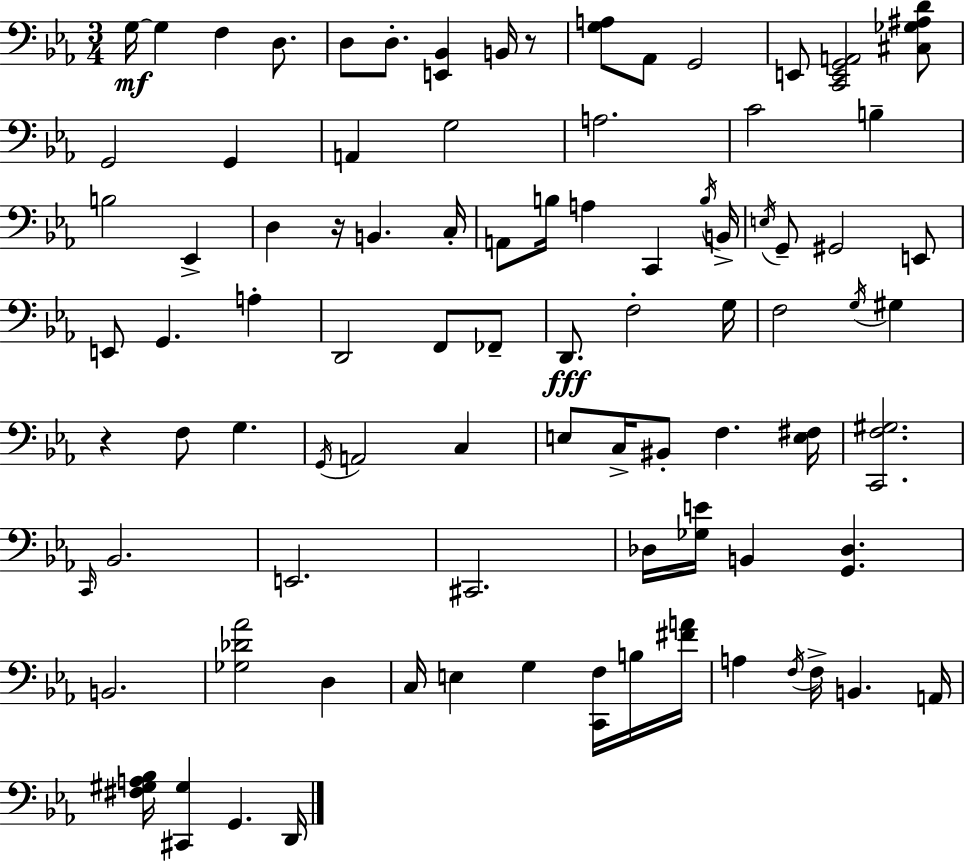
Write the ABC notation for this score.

X:1
T:
M:3/4
L:1/8
K:Cm clef=bass
!mf!G,/2- G,2 F,2 D,3/2 | D, .D,3/2 [=E,,B,,]2 =B,,/2 z | [G,=A,] _A,, G,,4 | =E,, [C,,=E,,G,,=A,,]4 [^C,_G,^A,D] |
G,,4 G,,2 | =A,,2 G,4 | =A,6 | C4 !tenuto!=B,2 |
=B,4 !accent!E,,2 | D,2 z/2 =B,,3 .C,/2 | =A,, =B,/2 =A,2 C,,2 {/=B,/2} !accent!=B,,/2 | {/=E,/2} !tenuto!G,, ^G,,4 =E,, |
=E,, G,,3 .=A,2 | D,,4 F,, !tenuto!_F,, | !fff!D,,3/2 .F,4 G,/2 | F,4 {/G,/2} ^G,2 |
z2 F, G,3 | {/G,,/2} =A,,4 C,2 | =E, !accent!C,/2 .^B,, F,3 [=E,^F,]/2 | [C,,F,^G,]6 |
{C,,/2} B,,6 | =E,,6 | ^C,,6 | _D,/2 [_G,=E]/2 =B,,2 [=G,,_D,]3 |
=B,,6 | [_G,_DA]4 =D,2 | C,/2 =E,2 G,2 [C,,F,]/2 =B,/2 [^F=A]/2 | =A,2 {/F,/2} !accent!F,/2 =B,,3 =A,,/2 |
[^F,^G,=A,B,]/2 [^C,,^G,]2 =G,,3 D,,/2 |]